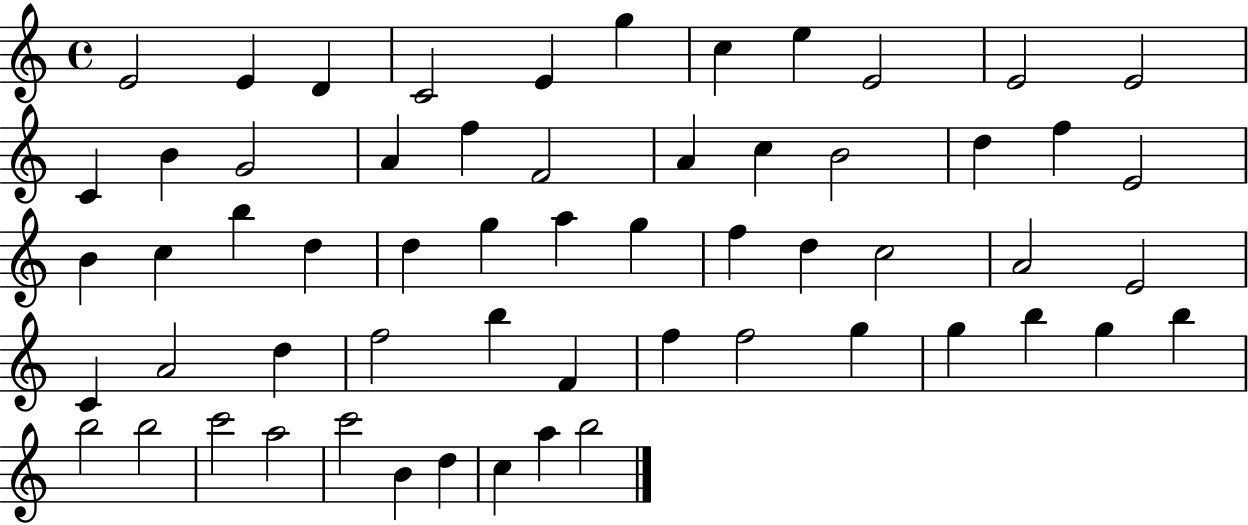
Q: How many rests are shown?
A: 0